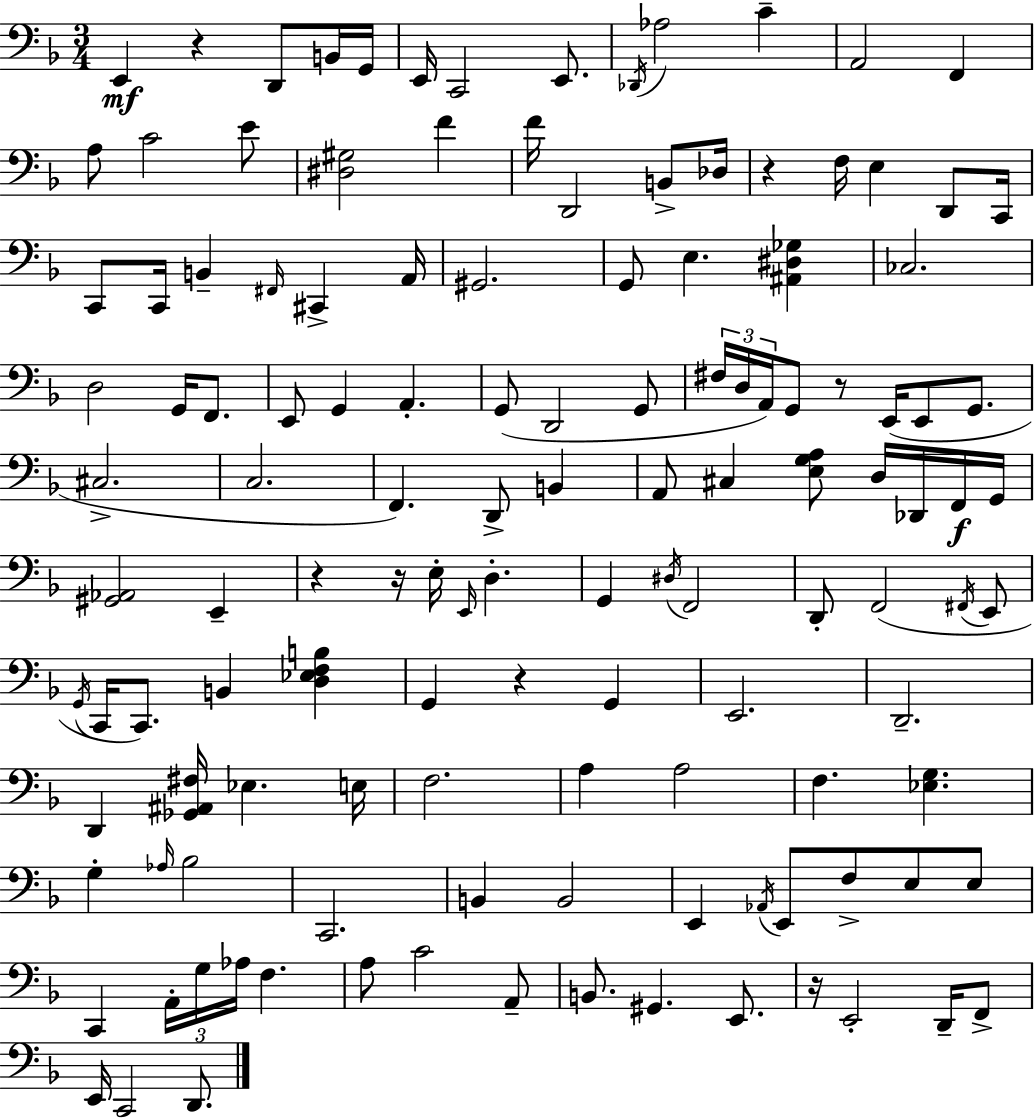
E2/q R/q D2/e B2/s G2/s E2/s C2/h E2/e. {Db2/s} Ab3/h C4/q A2/h F2/q A3/e C4/h E4/e [D#3,G#3]/h F4/q F4/s D2/h B2/e Db3/s R/q F3/s E3/q D2/e C2/s C2/e C2/s B2/q {F#2/s} C#2/q A2/s G#2/h. G2/e E3/q. [A#2,D#3,Gb3]/q Cb3/h. D3/h G2/s F2/e. E2/e G2/q A2/q. G2/e D2/h G2/e 3(F#3/s D3/s A2/s) G2/e R/e E2/s E2/e G2/e. C#3/h. C3/h. F2/q. D2/e B2/q A2/e C#3/q [E3,G3,A3]/e D3/s Db2/s F2/s G2/s [G#2,Ab2]/h E2/q R/q R/s E3/s {E2/s} D3/q. G2/q {D#3/s} F2/h D2/e F2/h {F#2/s} E2/e {G2/s} C2/s C2/e. B2/q [D3,Eb3,F3,B3]/q G2/q R/q G2/q E2/h. D2/h. D2/q [Gb2,A#2,F#3]/s Eb3/q. E3/s F3/h. A3/q A3/h F3/q. [Eb3,G3]/q. G3/q {Ab3/s} Bb3/h C2/h. B2/q B2/h E2/q {Ab2/s} E2/e F3/e E3/e E3/e C2/q 3(A2/s G3/s Ab3/s) F3/q. A3/e C4/h A2/e B2/e. G#2/q. E2/e. R/s E2/h D2/s F2/e E2/s C2/h D2/e.